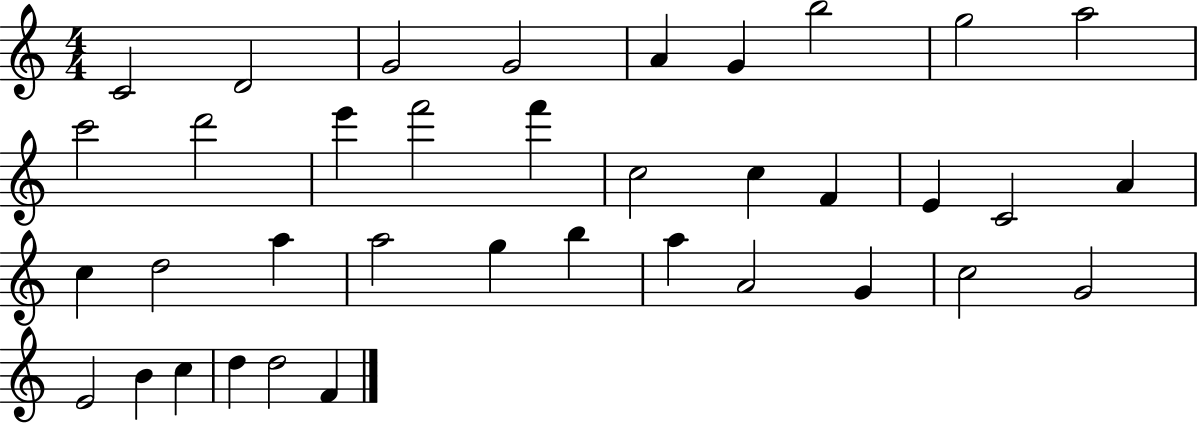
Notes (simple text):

C4/h D4/h G4/h G4/h A4/q G4/q B5/h G5/h A5/h C6/h D6/h E6/q F6/h F6/q C5/h C5/q F4/q E4/q C4/h A4/q C5/q D5/h A5/q A5/h G5/q B5/q A5/q A4/h G4/q C5/h G4/h E4/h B4/q C5/q D5/q D5/h F4/q